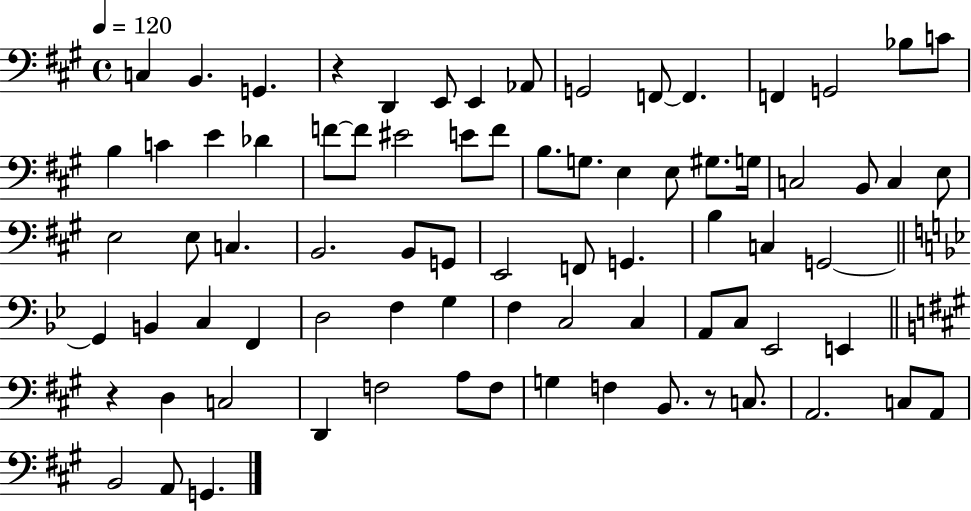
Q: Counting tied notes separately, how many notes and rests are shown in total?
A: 78